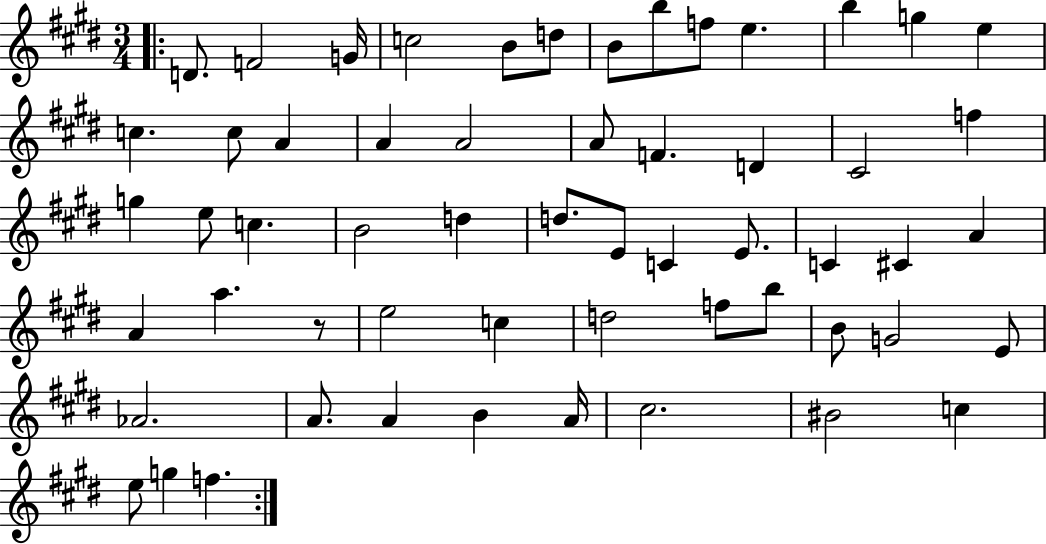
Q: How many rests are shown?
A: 1